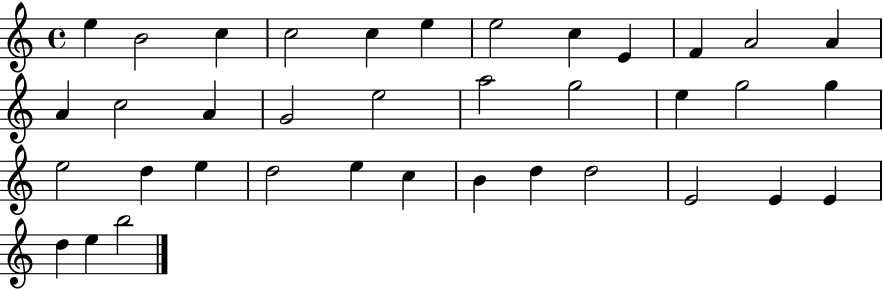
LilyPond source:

{
  \clef treble
  \time 4/4
  \defaultTimeSignature
  \key c \major
  e''4 b'2 c''4 | c''2 c''4 e''4 | e''2 c''4 e'4 | f'4 a'2 a'4 | \break a'4 c''2 a'4 | g'2 e''2 | a''2 g''2 | e''4 g''2 g''4 | \break e''2 d''4 e''4 | d''2 e''4 c''4 | b'4 d''4 d''2 | e'2 e'4 e'4 | \break d''4 e''4 b''2 | \bar "|."
}